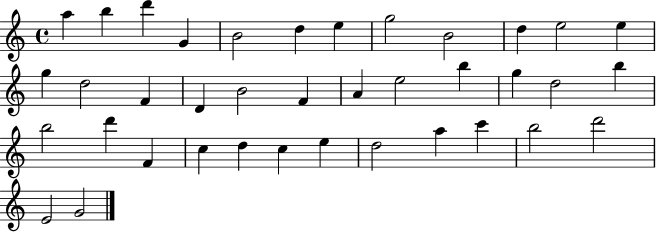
A5/q B5/q D6/q G4/q B4/h D5/q E5/q G5/h B4/h D5/q E5/h E5/q G5/q D5/h F4/q D4/q B4/h F4/q A4/q E5/h B5/q G5/q D5/h B5/q B5/h D6/q F4/q C5/q D5/q C5/q E5/q D5/h A5/q C6/q B5/h D6/h E4/h G4/h